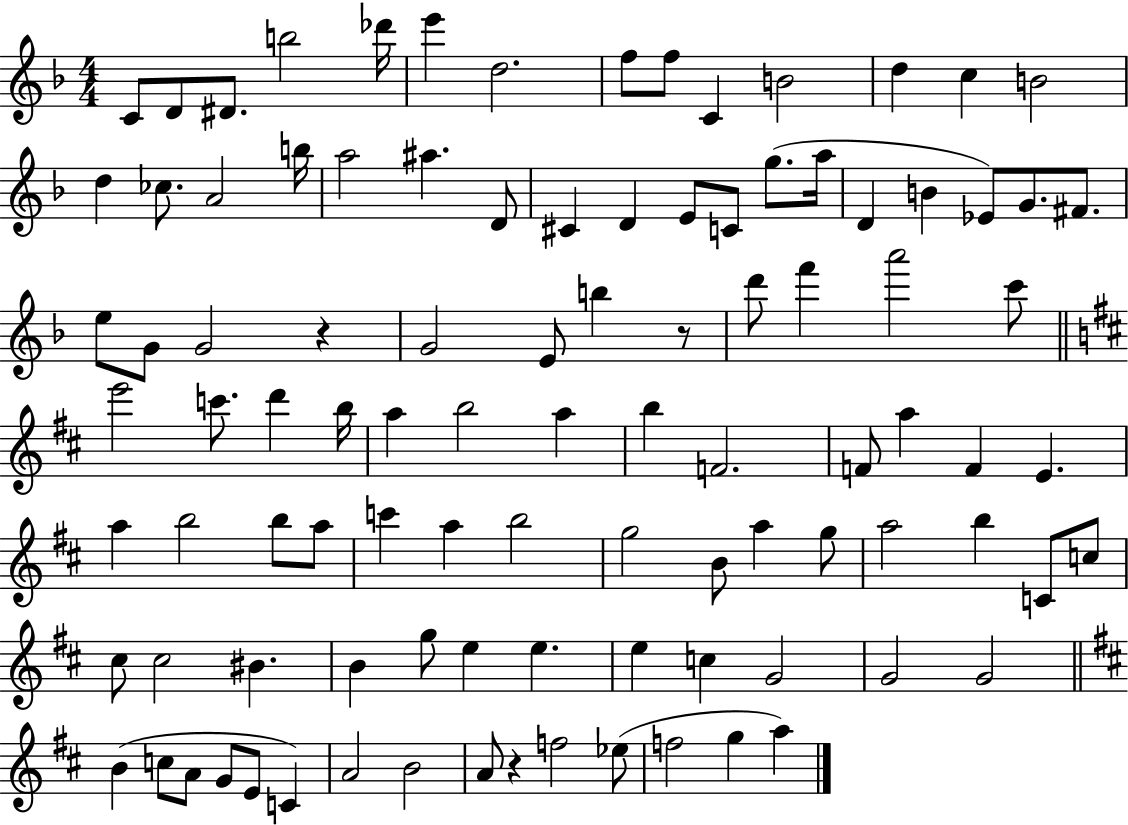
C4/e D4/e D#4/e. B5/h Db6/s E6/q D5/h. F5/e F5/e C4/q B4/h D5/q C5/q B4/h D5/q Cb5/e. A4/h B5/s A5/h A#5/q. D4/e C#4/q D4/q E4/e C4/e G5/e. A5/s D4/q B4/q Eb4/e G4/e. F#4/e. E5/e G4/e G4/h R/q G4/h E4/e B5/q R/e D6/e F6/q A6/h C6/e E6/h C6/e. D6/q B5/s A5/q B5/h A5/q B5/q F4/h. F4/e A5/q F4/q E4/q. A5/q B5/h B5/e A5/e C6/q A5/q B5/h G5/h B4/e A5/q G5/e A5/h B5/q C4/e C5/e C#5/e C#5/h B#4/q. B4/q G5/e E5/q E5/q. E5/q C5/q G4/h G4/h G4/h B4/q C5/e A4/e G4/e E4/e C4/q A4/h B4/h A4/e R/q F5/h Eb5/e F5/h G5/q A5/q